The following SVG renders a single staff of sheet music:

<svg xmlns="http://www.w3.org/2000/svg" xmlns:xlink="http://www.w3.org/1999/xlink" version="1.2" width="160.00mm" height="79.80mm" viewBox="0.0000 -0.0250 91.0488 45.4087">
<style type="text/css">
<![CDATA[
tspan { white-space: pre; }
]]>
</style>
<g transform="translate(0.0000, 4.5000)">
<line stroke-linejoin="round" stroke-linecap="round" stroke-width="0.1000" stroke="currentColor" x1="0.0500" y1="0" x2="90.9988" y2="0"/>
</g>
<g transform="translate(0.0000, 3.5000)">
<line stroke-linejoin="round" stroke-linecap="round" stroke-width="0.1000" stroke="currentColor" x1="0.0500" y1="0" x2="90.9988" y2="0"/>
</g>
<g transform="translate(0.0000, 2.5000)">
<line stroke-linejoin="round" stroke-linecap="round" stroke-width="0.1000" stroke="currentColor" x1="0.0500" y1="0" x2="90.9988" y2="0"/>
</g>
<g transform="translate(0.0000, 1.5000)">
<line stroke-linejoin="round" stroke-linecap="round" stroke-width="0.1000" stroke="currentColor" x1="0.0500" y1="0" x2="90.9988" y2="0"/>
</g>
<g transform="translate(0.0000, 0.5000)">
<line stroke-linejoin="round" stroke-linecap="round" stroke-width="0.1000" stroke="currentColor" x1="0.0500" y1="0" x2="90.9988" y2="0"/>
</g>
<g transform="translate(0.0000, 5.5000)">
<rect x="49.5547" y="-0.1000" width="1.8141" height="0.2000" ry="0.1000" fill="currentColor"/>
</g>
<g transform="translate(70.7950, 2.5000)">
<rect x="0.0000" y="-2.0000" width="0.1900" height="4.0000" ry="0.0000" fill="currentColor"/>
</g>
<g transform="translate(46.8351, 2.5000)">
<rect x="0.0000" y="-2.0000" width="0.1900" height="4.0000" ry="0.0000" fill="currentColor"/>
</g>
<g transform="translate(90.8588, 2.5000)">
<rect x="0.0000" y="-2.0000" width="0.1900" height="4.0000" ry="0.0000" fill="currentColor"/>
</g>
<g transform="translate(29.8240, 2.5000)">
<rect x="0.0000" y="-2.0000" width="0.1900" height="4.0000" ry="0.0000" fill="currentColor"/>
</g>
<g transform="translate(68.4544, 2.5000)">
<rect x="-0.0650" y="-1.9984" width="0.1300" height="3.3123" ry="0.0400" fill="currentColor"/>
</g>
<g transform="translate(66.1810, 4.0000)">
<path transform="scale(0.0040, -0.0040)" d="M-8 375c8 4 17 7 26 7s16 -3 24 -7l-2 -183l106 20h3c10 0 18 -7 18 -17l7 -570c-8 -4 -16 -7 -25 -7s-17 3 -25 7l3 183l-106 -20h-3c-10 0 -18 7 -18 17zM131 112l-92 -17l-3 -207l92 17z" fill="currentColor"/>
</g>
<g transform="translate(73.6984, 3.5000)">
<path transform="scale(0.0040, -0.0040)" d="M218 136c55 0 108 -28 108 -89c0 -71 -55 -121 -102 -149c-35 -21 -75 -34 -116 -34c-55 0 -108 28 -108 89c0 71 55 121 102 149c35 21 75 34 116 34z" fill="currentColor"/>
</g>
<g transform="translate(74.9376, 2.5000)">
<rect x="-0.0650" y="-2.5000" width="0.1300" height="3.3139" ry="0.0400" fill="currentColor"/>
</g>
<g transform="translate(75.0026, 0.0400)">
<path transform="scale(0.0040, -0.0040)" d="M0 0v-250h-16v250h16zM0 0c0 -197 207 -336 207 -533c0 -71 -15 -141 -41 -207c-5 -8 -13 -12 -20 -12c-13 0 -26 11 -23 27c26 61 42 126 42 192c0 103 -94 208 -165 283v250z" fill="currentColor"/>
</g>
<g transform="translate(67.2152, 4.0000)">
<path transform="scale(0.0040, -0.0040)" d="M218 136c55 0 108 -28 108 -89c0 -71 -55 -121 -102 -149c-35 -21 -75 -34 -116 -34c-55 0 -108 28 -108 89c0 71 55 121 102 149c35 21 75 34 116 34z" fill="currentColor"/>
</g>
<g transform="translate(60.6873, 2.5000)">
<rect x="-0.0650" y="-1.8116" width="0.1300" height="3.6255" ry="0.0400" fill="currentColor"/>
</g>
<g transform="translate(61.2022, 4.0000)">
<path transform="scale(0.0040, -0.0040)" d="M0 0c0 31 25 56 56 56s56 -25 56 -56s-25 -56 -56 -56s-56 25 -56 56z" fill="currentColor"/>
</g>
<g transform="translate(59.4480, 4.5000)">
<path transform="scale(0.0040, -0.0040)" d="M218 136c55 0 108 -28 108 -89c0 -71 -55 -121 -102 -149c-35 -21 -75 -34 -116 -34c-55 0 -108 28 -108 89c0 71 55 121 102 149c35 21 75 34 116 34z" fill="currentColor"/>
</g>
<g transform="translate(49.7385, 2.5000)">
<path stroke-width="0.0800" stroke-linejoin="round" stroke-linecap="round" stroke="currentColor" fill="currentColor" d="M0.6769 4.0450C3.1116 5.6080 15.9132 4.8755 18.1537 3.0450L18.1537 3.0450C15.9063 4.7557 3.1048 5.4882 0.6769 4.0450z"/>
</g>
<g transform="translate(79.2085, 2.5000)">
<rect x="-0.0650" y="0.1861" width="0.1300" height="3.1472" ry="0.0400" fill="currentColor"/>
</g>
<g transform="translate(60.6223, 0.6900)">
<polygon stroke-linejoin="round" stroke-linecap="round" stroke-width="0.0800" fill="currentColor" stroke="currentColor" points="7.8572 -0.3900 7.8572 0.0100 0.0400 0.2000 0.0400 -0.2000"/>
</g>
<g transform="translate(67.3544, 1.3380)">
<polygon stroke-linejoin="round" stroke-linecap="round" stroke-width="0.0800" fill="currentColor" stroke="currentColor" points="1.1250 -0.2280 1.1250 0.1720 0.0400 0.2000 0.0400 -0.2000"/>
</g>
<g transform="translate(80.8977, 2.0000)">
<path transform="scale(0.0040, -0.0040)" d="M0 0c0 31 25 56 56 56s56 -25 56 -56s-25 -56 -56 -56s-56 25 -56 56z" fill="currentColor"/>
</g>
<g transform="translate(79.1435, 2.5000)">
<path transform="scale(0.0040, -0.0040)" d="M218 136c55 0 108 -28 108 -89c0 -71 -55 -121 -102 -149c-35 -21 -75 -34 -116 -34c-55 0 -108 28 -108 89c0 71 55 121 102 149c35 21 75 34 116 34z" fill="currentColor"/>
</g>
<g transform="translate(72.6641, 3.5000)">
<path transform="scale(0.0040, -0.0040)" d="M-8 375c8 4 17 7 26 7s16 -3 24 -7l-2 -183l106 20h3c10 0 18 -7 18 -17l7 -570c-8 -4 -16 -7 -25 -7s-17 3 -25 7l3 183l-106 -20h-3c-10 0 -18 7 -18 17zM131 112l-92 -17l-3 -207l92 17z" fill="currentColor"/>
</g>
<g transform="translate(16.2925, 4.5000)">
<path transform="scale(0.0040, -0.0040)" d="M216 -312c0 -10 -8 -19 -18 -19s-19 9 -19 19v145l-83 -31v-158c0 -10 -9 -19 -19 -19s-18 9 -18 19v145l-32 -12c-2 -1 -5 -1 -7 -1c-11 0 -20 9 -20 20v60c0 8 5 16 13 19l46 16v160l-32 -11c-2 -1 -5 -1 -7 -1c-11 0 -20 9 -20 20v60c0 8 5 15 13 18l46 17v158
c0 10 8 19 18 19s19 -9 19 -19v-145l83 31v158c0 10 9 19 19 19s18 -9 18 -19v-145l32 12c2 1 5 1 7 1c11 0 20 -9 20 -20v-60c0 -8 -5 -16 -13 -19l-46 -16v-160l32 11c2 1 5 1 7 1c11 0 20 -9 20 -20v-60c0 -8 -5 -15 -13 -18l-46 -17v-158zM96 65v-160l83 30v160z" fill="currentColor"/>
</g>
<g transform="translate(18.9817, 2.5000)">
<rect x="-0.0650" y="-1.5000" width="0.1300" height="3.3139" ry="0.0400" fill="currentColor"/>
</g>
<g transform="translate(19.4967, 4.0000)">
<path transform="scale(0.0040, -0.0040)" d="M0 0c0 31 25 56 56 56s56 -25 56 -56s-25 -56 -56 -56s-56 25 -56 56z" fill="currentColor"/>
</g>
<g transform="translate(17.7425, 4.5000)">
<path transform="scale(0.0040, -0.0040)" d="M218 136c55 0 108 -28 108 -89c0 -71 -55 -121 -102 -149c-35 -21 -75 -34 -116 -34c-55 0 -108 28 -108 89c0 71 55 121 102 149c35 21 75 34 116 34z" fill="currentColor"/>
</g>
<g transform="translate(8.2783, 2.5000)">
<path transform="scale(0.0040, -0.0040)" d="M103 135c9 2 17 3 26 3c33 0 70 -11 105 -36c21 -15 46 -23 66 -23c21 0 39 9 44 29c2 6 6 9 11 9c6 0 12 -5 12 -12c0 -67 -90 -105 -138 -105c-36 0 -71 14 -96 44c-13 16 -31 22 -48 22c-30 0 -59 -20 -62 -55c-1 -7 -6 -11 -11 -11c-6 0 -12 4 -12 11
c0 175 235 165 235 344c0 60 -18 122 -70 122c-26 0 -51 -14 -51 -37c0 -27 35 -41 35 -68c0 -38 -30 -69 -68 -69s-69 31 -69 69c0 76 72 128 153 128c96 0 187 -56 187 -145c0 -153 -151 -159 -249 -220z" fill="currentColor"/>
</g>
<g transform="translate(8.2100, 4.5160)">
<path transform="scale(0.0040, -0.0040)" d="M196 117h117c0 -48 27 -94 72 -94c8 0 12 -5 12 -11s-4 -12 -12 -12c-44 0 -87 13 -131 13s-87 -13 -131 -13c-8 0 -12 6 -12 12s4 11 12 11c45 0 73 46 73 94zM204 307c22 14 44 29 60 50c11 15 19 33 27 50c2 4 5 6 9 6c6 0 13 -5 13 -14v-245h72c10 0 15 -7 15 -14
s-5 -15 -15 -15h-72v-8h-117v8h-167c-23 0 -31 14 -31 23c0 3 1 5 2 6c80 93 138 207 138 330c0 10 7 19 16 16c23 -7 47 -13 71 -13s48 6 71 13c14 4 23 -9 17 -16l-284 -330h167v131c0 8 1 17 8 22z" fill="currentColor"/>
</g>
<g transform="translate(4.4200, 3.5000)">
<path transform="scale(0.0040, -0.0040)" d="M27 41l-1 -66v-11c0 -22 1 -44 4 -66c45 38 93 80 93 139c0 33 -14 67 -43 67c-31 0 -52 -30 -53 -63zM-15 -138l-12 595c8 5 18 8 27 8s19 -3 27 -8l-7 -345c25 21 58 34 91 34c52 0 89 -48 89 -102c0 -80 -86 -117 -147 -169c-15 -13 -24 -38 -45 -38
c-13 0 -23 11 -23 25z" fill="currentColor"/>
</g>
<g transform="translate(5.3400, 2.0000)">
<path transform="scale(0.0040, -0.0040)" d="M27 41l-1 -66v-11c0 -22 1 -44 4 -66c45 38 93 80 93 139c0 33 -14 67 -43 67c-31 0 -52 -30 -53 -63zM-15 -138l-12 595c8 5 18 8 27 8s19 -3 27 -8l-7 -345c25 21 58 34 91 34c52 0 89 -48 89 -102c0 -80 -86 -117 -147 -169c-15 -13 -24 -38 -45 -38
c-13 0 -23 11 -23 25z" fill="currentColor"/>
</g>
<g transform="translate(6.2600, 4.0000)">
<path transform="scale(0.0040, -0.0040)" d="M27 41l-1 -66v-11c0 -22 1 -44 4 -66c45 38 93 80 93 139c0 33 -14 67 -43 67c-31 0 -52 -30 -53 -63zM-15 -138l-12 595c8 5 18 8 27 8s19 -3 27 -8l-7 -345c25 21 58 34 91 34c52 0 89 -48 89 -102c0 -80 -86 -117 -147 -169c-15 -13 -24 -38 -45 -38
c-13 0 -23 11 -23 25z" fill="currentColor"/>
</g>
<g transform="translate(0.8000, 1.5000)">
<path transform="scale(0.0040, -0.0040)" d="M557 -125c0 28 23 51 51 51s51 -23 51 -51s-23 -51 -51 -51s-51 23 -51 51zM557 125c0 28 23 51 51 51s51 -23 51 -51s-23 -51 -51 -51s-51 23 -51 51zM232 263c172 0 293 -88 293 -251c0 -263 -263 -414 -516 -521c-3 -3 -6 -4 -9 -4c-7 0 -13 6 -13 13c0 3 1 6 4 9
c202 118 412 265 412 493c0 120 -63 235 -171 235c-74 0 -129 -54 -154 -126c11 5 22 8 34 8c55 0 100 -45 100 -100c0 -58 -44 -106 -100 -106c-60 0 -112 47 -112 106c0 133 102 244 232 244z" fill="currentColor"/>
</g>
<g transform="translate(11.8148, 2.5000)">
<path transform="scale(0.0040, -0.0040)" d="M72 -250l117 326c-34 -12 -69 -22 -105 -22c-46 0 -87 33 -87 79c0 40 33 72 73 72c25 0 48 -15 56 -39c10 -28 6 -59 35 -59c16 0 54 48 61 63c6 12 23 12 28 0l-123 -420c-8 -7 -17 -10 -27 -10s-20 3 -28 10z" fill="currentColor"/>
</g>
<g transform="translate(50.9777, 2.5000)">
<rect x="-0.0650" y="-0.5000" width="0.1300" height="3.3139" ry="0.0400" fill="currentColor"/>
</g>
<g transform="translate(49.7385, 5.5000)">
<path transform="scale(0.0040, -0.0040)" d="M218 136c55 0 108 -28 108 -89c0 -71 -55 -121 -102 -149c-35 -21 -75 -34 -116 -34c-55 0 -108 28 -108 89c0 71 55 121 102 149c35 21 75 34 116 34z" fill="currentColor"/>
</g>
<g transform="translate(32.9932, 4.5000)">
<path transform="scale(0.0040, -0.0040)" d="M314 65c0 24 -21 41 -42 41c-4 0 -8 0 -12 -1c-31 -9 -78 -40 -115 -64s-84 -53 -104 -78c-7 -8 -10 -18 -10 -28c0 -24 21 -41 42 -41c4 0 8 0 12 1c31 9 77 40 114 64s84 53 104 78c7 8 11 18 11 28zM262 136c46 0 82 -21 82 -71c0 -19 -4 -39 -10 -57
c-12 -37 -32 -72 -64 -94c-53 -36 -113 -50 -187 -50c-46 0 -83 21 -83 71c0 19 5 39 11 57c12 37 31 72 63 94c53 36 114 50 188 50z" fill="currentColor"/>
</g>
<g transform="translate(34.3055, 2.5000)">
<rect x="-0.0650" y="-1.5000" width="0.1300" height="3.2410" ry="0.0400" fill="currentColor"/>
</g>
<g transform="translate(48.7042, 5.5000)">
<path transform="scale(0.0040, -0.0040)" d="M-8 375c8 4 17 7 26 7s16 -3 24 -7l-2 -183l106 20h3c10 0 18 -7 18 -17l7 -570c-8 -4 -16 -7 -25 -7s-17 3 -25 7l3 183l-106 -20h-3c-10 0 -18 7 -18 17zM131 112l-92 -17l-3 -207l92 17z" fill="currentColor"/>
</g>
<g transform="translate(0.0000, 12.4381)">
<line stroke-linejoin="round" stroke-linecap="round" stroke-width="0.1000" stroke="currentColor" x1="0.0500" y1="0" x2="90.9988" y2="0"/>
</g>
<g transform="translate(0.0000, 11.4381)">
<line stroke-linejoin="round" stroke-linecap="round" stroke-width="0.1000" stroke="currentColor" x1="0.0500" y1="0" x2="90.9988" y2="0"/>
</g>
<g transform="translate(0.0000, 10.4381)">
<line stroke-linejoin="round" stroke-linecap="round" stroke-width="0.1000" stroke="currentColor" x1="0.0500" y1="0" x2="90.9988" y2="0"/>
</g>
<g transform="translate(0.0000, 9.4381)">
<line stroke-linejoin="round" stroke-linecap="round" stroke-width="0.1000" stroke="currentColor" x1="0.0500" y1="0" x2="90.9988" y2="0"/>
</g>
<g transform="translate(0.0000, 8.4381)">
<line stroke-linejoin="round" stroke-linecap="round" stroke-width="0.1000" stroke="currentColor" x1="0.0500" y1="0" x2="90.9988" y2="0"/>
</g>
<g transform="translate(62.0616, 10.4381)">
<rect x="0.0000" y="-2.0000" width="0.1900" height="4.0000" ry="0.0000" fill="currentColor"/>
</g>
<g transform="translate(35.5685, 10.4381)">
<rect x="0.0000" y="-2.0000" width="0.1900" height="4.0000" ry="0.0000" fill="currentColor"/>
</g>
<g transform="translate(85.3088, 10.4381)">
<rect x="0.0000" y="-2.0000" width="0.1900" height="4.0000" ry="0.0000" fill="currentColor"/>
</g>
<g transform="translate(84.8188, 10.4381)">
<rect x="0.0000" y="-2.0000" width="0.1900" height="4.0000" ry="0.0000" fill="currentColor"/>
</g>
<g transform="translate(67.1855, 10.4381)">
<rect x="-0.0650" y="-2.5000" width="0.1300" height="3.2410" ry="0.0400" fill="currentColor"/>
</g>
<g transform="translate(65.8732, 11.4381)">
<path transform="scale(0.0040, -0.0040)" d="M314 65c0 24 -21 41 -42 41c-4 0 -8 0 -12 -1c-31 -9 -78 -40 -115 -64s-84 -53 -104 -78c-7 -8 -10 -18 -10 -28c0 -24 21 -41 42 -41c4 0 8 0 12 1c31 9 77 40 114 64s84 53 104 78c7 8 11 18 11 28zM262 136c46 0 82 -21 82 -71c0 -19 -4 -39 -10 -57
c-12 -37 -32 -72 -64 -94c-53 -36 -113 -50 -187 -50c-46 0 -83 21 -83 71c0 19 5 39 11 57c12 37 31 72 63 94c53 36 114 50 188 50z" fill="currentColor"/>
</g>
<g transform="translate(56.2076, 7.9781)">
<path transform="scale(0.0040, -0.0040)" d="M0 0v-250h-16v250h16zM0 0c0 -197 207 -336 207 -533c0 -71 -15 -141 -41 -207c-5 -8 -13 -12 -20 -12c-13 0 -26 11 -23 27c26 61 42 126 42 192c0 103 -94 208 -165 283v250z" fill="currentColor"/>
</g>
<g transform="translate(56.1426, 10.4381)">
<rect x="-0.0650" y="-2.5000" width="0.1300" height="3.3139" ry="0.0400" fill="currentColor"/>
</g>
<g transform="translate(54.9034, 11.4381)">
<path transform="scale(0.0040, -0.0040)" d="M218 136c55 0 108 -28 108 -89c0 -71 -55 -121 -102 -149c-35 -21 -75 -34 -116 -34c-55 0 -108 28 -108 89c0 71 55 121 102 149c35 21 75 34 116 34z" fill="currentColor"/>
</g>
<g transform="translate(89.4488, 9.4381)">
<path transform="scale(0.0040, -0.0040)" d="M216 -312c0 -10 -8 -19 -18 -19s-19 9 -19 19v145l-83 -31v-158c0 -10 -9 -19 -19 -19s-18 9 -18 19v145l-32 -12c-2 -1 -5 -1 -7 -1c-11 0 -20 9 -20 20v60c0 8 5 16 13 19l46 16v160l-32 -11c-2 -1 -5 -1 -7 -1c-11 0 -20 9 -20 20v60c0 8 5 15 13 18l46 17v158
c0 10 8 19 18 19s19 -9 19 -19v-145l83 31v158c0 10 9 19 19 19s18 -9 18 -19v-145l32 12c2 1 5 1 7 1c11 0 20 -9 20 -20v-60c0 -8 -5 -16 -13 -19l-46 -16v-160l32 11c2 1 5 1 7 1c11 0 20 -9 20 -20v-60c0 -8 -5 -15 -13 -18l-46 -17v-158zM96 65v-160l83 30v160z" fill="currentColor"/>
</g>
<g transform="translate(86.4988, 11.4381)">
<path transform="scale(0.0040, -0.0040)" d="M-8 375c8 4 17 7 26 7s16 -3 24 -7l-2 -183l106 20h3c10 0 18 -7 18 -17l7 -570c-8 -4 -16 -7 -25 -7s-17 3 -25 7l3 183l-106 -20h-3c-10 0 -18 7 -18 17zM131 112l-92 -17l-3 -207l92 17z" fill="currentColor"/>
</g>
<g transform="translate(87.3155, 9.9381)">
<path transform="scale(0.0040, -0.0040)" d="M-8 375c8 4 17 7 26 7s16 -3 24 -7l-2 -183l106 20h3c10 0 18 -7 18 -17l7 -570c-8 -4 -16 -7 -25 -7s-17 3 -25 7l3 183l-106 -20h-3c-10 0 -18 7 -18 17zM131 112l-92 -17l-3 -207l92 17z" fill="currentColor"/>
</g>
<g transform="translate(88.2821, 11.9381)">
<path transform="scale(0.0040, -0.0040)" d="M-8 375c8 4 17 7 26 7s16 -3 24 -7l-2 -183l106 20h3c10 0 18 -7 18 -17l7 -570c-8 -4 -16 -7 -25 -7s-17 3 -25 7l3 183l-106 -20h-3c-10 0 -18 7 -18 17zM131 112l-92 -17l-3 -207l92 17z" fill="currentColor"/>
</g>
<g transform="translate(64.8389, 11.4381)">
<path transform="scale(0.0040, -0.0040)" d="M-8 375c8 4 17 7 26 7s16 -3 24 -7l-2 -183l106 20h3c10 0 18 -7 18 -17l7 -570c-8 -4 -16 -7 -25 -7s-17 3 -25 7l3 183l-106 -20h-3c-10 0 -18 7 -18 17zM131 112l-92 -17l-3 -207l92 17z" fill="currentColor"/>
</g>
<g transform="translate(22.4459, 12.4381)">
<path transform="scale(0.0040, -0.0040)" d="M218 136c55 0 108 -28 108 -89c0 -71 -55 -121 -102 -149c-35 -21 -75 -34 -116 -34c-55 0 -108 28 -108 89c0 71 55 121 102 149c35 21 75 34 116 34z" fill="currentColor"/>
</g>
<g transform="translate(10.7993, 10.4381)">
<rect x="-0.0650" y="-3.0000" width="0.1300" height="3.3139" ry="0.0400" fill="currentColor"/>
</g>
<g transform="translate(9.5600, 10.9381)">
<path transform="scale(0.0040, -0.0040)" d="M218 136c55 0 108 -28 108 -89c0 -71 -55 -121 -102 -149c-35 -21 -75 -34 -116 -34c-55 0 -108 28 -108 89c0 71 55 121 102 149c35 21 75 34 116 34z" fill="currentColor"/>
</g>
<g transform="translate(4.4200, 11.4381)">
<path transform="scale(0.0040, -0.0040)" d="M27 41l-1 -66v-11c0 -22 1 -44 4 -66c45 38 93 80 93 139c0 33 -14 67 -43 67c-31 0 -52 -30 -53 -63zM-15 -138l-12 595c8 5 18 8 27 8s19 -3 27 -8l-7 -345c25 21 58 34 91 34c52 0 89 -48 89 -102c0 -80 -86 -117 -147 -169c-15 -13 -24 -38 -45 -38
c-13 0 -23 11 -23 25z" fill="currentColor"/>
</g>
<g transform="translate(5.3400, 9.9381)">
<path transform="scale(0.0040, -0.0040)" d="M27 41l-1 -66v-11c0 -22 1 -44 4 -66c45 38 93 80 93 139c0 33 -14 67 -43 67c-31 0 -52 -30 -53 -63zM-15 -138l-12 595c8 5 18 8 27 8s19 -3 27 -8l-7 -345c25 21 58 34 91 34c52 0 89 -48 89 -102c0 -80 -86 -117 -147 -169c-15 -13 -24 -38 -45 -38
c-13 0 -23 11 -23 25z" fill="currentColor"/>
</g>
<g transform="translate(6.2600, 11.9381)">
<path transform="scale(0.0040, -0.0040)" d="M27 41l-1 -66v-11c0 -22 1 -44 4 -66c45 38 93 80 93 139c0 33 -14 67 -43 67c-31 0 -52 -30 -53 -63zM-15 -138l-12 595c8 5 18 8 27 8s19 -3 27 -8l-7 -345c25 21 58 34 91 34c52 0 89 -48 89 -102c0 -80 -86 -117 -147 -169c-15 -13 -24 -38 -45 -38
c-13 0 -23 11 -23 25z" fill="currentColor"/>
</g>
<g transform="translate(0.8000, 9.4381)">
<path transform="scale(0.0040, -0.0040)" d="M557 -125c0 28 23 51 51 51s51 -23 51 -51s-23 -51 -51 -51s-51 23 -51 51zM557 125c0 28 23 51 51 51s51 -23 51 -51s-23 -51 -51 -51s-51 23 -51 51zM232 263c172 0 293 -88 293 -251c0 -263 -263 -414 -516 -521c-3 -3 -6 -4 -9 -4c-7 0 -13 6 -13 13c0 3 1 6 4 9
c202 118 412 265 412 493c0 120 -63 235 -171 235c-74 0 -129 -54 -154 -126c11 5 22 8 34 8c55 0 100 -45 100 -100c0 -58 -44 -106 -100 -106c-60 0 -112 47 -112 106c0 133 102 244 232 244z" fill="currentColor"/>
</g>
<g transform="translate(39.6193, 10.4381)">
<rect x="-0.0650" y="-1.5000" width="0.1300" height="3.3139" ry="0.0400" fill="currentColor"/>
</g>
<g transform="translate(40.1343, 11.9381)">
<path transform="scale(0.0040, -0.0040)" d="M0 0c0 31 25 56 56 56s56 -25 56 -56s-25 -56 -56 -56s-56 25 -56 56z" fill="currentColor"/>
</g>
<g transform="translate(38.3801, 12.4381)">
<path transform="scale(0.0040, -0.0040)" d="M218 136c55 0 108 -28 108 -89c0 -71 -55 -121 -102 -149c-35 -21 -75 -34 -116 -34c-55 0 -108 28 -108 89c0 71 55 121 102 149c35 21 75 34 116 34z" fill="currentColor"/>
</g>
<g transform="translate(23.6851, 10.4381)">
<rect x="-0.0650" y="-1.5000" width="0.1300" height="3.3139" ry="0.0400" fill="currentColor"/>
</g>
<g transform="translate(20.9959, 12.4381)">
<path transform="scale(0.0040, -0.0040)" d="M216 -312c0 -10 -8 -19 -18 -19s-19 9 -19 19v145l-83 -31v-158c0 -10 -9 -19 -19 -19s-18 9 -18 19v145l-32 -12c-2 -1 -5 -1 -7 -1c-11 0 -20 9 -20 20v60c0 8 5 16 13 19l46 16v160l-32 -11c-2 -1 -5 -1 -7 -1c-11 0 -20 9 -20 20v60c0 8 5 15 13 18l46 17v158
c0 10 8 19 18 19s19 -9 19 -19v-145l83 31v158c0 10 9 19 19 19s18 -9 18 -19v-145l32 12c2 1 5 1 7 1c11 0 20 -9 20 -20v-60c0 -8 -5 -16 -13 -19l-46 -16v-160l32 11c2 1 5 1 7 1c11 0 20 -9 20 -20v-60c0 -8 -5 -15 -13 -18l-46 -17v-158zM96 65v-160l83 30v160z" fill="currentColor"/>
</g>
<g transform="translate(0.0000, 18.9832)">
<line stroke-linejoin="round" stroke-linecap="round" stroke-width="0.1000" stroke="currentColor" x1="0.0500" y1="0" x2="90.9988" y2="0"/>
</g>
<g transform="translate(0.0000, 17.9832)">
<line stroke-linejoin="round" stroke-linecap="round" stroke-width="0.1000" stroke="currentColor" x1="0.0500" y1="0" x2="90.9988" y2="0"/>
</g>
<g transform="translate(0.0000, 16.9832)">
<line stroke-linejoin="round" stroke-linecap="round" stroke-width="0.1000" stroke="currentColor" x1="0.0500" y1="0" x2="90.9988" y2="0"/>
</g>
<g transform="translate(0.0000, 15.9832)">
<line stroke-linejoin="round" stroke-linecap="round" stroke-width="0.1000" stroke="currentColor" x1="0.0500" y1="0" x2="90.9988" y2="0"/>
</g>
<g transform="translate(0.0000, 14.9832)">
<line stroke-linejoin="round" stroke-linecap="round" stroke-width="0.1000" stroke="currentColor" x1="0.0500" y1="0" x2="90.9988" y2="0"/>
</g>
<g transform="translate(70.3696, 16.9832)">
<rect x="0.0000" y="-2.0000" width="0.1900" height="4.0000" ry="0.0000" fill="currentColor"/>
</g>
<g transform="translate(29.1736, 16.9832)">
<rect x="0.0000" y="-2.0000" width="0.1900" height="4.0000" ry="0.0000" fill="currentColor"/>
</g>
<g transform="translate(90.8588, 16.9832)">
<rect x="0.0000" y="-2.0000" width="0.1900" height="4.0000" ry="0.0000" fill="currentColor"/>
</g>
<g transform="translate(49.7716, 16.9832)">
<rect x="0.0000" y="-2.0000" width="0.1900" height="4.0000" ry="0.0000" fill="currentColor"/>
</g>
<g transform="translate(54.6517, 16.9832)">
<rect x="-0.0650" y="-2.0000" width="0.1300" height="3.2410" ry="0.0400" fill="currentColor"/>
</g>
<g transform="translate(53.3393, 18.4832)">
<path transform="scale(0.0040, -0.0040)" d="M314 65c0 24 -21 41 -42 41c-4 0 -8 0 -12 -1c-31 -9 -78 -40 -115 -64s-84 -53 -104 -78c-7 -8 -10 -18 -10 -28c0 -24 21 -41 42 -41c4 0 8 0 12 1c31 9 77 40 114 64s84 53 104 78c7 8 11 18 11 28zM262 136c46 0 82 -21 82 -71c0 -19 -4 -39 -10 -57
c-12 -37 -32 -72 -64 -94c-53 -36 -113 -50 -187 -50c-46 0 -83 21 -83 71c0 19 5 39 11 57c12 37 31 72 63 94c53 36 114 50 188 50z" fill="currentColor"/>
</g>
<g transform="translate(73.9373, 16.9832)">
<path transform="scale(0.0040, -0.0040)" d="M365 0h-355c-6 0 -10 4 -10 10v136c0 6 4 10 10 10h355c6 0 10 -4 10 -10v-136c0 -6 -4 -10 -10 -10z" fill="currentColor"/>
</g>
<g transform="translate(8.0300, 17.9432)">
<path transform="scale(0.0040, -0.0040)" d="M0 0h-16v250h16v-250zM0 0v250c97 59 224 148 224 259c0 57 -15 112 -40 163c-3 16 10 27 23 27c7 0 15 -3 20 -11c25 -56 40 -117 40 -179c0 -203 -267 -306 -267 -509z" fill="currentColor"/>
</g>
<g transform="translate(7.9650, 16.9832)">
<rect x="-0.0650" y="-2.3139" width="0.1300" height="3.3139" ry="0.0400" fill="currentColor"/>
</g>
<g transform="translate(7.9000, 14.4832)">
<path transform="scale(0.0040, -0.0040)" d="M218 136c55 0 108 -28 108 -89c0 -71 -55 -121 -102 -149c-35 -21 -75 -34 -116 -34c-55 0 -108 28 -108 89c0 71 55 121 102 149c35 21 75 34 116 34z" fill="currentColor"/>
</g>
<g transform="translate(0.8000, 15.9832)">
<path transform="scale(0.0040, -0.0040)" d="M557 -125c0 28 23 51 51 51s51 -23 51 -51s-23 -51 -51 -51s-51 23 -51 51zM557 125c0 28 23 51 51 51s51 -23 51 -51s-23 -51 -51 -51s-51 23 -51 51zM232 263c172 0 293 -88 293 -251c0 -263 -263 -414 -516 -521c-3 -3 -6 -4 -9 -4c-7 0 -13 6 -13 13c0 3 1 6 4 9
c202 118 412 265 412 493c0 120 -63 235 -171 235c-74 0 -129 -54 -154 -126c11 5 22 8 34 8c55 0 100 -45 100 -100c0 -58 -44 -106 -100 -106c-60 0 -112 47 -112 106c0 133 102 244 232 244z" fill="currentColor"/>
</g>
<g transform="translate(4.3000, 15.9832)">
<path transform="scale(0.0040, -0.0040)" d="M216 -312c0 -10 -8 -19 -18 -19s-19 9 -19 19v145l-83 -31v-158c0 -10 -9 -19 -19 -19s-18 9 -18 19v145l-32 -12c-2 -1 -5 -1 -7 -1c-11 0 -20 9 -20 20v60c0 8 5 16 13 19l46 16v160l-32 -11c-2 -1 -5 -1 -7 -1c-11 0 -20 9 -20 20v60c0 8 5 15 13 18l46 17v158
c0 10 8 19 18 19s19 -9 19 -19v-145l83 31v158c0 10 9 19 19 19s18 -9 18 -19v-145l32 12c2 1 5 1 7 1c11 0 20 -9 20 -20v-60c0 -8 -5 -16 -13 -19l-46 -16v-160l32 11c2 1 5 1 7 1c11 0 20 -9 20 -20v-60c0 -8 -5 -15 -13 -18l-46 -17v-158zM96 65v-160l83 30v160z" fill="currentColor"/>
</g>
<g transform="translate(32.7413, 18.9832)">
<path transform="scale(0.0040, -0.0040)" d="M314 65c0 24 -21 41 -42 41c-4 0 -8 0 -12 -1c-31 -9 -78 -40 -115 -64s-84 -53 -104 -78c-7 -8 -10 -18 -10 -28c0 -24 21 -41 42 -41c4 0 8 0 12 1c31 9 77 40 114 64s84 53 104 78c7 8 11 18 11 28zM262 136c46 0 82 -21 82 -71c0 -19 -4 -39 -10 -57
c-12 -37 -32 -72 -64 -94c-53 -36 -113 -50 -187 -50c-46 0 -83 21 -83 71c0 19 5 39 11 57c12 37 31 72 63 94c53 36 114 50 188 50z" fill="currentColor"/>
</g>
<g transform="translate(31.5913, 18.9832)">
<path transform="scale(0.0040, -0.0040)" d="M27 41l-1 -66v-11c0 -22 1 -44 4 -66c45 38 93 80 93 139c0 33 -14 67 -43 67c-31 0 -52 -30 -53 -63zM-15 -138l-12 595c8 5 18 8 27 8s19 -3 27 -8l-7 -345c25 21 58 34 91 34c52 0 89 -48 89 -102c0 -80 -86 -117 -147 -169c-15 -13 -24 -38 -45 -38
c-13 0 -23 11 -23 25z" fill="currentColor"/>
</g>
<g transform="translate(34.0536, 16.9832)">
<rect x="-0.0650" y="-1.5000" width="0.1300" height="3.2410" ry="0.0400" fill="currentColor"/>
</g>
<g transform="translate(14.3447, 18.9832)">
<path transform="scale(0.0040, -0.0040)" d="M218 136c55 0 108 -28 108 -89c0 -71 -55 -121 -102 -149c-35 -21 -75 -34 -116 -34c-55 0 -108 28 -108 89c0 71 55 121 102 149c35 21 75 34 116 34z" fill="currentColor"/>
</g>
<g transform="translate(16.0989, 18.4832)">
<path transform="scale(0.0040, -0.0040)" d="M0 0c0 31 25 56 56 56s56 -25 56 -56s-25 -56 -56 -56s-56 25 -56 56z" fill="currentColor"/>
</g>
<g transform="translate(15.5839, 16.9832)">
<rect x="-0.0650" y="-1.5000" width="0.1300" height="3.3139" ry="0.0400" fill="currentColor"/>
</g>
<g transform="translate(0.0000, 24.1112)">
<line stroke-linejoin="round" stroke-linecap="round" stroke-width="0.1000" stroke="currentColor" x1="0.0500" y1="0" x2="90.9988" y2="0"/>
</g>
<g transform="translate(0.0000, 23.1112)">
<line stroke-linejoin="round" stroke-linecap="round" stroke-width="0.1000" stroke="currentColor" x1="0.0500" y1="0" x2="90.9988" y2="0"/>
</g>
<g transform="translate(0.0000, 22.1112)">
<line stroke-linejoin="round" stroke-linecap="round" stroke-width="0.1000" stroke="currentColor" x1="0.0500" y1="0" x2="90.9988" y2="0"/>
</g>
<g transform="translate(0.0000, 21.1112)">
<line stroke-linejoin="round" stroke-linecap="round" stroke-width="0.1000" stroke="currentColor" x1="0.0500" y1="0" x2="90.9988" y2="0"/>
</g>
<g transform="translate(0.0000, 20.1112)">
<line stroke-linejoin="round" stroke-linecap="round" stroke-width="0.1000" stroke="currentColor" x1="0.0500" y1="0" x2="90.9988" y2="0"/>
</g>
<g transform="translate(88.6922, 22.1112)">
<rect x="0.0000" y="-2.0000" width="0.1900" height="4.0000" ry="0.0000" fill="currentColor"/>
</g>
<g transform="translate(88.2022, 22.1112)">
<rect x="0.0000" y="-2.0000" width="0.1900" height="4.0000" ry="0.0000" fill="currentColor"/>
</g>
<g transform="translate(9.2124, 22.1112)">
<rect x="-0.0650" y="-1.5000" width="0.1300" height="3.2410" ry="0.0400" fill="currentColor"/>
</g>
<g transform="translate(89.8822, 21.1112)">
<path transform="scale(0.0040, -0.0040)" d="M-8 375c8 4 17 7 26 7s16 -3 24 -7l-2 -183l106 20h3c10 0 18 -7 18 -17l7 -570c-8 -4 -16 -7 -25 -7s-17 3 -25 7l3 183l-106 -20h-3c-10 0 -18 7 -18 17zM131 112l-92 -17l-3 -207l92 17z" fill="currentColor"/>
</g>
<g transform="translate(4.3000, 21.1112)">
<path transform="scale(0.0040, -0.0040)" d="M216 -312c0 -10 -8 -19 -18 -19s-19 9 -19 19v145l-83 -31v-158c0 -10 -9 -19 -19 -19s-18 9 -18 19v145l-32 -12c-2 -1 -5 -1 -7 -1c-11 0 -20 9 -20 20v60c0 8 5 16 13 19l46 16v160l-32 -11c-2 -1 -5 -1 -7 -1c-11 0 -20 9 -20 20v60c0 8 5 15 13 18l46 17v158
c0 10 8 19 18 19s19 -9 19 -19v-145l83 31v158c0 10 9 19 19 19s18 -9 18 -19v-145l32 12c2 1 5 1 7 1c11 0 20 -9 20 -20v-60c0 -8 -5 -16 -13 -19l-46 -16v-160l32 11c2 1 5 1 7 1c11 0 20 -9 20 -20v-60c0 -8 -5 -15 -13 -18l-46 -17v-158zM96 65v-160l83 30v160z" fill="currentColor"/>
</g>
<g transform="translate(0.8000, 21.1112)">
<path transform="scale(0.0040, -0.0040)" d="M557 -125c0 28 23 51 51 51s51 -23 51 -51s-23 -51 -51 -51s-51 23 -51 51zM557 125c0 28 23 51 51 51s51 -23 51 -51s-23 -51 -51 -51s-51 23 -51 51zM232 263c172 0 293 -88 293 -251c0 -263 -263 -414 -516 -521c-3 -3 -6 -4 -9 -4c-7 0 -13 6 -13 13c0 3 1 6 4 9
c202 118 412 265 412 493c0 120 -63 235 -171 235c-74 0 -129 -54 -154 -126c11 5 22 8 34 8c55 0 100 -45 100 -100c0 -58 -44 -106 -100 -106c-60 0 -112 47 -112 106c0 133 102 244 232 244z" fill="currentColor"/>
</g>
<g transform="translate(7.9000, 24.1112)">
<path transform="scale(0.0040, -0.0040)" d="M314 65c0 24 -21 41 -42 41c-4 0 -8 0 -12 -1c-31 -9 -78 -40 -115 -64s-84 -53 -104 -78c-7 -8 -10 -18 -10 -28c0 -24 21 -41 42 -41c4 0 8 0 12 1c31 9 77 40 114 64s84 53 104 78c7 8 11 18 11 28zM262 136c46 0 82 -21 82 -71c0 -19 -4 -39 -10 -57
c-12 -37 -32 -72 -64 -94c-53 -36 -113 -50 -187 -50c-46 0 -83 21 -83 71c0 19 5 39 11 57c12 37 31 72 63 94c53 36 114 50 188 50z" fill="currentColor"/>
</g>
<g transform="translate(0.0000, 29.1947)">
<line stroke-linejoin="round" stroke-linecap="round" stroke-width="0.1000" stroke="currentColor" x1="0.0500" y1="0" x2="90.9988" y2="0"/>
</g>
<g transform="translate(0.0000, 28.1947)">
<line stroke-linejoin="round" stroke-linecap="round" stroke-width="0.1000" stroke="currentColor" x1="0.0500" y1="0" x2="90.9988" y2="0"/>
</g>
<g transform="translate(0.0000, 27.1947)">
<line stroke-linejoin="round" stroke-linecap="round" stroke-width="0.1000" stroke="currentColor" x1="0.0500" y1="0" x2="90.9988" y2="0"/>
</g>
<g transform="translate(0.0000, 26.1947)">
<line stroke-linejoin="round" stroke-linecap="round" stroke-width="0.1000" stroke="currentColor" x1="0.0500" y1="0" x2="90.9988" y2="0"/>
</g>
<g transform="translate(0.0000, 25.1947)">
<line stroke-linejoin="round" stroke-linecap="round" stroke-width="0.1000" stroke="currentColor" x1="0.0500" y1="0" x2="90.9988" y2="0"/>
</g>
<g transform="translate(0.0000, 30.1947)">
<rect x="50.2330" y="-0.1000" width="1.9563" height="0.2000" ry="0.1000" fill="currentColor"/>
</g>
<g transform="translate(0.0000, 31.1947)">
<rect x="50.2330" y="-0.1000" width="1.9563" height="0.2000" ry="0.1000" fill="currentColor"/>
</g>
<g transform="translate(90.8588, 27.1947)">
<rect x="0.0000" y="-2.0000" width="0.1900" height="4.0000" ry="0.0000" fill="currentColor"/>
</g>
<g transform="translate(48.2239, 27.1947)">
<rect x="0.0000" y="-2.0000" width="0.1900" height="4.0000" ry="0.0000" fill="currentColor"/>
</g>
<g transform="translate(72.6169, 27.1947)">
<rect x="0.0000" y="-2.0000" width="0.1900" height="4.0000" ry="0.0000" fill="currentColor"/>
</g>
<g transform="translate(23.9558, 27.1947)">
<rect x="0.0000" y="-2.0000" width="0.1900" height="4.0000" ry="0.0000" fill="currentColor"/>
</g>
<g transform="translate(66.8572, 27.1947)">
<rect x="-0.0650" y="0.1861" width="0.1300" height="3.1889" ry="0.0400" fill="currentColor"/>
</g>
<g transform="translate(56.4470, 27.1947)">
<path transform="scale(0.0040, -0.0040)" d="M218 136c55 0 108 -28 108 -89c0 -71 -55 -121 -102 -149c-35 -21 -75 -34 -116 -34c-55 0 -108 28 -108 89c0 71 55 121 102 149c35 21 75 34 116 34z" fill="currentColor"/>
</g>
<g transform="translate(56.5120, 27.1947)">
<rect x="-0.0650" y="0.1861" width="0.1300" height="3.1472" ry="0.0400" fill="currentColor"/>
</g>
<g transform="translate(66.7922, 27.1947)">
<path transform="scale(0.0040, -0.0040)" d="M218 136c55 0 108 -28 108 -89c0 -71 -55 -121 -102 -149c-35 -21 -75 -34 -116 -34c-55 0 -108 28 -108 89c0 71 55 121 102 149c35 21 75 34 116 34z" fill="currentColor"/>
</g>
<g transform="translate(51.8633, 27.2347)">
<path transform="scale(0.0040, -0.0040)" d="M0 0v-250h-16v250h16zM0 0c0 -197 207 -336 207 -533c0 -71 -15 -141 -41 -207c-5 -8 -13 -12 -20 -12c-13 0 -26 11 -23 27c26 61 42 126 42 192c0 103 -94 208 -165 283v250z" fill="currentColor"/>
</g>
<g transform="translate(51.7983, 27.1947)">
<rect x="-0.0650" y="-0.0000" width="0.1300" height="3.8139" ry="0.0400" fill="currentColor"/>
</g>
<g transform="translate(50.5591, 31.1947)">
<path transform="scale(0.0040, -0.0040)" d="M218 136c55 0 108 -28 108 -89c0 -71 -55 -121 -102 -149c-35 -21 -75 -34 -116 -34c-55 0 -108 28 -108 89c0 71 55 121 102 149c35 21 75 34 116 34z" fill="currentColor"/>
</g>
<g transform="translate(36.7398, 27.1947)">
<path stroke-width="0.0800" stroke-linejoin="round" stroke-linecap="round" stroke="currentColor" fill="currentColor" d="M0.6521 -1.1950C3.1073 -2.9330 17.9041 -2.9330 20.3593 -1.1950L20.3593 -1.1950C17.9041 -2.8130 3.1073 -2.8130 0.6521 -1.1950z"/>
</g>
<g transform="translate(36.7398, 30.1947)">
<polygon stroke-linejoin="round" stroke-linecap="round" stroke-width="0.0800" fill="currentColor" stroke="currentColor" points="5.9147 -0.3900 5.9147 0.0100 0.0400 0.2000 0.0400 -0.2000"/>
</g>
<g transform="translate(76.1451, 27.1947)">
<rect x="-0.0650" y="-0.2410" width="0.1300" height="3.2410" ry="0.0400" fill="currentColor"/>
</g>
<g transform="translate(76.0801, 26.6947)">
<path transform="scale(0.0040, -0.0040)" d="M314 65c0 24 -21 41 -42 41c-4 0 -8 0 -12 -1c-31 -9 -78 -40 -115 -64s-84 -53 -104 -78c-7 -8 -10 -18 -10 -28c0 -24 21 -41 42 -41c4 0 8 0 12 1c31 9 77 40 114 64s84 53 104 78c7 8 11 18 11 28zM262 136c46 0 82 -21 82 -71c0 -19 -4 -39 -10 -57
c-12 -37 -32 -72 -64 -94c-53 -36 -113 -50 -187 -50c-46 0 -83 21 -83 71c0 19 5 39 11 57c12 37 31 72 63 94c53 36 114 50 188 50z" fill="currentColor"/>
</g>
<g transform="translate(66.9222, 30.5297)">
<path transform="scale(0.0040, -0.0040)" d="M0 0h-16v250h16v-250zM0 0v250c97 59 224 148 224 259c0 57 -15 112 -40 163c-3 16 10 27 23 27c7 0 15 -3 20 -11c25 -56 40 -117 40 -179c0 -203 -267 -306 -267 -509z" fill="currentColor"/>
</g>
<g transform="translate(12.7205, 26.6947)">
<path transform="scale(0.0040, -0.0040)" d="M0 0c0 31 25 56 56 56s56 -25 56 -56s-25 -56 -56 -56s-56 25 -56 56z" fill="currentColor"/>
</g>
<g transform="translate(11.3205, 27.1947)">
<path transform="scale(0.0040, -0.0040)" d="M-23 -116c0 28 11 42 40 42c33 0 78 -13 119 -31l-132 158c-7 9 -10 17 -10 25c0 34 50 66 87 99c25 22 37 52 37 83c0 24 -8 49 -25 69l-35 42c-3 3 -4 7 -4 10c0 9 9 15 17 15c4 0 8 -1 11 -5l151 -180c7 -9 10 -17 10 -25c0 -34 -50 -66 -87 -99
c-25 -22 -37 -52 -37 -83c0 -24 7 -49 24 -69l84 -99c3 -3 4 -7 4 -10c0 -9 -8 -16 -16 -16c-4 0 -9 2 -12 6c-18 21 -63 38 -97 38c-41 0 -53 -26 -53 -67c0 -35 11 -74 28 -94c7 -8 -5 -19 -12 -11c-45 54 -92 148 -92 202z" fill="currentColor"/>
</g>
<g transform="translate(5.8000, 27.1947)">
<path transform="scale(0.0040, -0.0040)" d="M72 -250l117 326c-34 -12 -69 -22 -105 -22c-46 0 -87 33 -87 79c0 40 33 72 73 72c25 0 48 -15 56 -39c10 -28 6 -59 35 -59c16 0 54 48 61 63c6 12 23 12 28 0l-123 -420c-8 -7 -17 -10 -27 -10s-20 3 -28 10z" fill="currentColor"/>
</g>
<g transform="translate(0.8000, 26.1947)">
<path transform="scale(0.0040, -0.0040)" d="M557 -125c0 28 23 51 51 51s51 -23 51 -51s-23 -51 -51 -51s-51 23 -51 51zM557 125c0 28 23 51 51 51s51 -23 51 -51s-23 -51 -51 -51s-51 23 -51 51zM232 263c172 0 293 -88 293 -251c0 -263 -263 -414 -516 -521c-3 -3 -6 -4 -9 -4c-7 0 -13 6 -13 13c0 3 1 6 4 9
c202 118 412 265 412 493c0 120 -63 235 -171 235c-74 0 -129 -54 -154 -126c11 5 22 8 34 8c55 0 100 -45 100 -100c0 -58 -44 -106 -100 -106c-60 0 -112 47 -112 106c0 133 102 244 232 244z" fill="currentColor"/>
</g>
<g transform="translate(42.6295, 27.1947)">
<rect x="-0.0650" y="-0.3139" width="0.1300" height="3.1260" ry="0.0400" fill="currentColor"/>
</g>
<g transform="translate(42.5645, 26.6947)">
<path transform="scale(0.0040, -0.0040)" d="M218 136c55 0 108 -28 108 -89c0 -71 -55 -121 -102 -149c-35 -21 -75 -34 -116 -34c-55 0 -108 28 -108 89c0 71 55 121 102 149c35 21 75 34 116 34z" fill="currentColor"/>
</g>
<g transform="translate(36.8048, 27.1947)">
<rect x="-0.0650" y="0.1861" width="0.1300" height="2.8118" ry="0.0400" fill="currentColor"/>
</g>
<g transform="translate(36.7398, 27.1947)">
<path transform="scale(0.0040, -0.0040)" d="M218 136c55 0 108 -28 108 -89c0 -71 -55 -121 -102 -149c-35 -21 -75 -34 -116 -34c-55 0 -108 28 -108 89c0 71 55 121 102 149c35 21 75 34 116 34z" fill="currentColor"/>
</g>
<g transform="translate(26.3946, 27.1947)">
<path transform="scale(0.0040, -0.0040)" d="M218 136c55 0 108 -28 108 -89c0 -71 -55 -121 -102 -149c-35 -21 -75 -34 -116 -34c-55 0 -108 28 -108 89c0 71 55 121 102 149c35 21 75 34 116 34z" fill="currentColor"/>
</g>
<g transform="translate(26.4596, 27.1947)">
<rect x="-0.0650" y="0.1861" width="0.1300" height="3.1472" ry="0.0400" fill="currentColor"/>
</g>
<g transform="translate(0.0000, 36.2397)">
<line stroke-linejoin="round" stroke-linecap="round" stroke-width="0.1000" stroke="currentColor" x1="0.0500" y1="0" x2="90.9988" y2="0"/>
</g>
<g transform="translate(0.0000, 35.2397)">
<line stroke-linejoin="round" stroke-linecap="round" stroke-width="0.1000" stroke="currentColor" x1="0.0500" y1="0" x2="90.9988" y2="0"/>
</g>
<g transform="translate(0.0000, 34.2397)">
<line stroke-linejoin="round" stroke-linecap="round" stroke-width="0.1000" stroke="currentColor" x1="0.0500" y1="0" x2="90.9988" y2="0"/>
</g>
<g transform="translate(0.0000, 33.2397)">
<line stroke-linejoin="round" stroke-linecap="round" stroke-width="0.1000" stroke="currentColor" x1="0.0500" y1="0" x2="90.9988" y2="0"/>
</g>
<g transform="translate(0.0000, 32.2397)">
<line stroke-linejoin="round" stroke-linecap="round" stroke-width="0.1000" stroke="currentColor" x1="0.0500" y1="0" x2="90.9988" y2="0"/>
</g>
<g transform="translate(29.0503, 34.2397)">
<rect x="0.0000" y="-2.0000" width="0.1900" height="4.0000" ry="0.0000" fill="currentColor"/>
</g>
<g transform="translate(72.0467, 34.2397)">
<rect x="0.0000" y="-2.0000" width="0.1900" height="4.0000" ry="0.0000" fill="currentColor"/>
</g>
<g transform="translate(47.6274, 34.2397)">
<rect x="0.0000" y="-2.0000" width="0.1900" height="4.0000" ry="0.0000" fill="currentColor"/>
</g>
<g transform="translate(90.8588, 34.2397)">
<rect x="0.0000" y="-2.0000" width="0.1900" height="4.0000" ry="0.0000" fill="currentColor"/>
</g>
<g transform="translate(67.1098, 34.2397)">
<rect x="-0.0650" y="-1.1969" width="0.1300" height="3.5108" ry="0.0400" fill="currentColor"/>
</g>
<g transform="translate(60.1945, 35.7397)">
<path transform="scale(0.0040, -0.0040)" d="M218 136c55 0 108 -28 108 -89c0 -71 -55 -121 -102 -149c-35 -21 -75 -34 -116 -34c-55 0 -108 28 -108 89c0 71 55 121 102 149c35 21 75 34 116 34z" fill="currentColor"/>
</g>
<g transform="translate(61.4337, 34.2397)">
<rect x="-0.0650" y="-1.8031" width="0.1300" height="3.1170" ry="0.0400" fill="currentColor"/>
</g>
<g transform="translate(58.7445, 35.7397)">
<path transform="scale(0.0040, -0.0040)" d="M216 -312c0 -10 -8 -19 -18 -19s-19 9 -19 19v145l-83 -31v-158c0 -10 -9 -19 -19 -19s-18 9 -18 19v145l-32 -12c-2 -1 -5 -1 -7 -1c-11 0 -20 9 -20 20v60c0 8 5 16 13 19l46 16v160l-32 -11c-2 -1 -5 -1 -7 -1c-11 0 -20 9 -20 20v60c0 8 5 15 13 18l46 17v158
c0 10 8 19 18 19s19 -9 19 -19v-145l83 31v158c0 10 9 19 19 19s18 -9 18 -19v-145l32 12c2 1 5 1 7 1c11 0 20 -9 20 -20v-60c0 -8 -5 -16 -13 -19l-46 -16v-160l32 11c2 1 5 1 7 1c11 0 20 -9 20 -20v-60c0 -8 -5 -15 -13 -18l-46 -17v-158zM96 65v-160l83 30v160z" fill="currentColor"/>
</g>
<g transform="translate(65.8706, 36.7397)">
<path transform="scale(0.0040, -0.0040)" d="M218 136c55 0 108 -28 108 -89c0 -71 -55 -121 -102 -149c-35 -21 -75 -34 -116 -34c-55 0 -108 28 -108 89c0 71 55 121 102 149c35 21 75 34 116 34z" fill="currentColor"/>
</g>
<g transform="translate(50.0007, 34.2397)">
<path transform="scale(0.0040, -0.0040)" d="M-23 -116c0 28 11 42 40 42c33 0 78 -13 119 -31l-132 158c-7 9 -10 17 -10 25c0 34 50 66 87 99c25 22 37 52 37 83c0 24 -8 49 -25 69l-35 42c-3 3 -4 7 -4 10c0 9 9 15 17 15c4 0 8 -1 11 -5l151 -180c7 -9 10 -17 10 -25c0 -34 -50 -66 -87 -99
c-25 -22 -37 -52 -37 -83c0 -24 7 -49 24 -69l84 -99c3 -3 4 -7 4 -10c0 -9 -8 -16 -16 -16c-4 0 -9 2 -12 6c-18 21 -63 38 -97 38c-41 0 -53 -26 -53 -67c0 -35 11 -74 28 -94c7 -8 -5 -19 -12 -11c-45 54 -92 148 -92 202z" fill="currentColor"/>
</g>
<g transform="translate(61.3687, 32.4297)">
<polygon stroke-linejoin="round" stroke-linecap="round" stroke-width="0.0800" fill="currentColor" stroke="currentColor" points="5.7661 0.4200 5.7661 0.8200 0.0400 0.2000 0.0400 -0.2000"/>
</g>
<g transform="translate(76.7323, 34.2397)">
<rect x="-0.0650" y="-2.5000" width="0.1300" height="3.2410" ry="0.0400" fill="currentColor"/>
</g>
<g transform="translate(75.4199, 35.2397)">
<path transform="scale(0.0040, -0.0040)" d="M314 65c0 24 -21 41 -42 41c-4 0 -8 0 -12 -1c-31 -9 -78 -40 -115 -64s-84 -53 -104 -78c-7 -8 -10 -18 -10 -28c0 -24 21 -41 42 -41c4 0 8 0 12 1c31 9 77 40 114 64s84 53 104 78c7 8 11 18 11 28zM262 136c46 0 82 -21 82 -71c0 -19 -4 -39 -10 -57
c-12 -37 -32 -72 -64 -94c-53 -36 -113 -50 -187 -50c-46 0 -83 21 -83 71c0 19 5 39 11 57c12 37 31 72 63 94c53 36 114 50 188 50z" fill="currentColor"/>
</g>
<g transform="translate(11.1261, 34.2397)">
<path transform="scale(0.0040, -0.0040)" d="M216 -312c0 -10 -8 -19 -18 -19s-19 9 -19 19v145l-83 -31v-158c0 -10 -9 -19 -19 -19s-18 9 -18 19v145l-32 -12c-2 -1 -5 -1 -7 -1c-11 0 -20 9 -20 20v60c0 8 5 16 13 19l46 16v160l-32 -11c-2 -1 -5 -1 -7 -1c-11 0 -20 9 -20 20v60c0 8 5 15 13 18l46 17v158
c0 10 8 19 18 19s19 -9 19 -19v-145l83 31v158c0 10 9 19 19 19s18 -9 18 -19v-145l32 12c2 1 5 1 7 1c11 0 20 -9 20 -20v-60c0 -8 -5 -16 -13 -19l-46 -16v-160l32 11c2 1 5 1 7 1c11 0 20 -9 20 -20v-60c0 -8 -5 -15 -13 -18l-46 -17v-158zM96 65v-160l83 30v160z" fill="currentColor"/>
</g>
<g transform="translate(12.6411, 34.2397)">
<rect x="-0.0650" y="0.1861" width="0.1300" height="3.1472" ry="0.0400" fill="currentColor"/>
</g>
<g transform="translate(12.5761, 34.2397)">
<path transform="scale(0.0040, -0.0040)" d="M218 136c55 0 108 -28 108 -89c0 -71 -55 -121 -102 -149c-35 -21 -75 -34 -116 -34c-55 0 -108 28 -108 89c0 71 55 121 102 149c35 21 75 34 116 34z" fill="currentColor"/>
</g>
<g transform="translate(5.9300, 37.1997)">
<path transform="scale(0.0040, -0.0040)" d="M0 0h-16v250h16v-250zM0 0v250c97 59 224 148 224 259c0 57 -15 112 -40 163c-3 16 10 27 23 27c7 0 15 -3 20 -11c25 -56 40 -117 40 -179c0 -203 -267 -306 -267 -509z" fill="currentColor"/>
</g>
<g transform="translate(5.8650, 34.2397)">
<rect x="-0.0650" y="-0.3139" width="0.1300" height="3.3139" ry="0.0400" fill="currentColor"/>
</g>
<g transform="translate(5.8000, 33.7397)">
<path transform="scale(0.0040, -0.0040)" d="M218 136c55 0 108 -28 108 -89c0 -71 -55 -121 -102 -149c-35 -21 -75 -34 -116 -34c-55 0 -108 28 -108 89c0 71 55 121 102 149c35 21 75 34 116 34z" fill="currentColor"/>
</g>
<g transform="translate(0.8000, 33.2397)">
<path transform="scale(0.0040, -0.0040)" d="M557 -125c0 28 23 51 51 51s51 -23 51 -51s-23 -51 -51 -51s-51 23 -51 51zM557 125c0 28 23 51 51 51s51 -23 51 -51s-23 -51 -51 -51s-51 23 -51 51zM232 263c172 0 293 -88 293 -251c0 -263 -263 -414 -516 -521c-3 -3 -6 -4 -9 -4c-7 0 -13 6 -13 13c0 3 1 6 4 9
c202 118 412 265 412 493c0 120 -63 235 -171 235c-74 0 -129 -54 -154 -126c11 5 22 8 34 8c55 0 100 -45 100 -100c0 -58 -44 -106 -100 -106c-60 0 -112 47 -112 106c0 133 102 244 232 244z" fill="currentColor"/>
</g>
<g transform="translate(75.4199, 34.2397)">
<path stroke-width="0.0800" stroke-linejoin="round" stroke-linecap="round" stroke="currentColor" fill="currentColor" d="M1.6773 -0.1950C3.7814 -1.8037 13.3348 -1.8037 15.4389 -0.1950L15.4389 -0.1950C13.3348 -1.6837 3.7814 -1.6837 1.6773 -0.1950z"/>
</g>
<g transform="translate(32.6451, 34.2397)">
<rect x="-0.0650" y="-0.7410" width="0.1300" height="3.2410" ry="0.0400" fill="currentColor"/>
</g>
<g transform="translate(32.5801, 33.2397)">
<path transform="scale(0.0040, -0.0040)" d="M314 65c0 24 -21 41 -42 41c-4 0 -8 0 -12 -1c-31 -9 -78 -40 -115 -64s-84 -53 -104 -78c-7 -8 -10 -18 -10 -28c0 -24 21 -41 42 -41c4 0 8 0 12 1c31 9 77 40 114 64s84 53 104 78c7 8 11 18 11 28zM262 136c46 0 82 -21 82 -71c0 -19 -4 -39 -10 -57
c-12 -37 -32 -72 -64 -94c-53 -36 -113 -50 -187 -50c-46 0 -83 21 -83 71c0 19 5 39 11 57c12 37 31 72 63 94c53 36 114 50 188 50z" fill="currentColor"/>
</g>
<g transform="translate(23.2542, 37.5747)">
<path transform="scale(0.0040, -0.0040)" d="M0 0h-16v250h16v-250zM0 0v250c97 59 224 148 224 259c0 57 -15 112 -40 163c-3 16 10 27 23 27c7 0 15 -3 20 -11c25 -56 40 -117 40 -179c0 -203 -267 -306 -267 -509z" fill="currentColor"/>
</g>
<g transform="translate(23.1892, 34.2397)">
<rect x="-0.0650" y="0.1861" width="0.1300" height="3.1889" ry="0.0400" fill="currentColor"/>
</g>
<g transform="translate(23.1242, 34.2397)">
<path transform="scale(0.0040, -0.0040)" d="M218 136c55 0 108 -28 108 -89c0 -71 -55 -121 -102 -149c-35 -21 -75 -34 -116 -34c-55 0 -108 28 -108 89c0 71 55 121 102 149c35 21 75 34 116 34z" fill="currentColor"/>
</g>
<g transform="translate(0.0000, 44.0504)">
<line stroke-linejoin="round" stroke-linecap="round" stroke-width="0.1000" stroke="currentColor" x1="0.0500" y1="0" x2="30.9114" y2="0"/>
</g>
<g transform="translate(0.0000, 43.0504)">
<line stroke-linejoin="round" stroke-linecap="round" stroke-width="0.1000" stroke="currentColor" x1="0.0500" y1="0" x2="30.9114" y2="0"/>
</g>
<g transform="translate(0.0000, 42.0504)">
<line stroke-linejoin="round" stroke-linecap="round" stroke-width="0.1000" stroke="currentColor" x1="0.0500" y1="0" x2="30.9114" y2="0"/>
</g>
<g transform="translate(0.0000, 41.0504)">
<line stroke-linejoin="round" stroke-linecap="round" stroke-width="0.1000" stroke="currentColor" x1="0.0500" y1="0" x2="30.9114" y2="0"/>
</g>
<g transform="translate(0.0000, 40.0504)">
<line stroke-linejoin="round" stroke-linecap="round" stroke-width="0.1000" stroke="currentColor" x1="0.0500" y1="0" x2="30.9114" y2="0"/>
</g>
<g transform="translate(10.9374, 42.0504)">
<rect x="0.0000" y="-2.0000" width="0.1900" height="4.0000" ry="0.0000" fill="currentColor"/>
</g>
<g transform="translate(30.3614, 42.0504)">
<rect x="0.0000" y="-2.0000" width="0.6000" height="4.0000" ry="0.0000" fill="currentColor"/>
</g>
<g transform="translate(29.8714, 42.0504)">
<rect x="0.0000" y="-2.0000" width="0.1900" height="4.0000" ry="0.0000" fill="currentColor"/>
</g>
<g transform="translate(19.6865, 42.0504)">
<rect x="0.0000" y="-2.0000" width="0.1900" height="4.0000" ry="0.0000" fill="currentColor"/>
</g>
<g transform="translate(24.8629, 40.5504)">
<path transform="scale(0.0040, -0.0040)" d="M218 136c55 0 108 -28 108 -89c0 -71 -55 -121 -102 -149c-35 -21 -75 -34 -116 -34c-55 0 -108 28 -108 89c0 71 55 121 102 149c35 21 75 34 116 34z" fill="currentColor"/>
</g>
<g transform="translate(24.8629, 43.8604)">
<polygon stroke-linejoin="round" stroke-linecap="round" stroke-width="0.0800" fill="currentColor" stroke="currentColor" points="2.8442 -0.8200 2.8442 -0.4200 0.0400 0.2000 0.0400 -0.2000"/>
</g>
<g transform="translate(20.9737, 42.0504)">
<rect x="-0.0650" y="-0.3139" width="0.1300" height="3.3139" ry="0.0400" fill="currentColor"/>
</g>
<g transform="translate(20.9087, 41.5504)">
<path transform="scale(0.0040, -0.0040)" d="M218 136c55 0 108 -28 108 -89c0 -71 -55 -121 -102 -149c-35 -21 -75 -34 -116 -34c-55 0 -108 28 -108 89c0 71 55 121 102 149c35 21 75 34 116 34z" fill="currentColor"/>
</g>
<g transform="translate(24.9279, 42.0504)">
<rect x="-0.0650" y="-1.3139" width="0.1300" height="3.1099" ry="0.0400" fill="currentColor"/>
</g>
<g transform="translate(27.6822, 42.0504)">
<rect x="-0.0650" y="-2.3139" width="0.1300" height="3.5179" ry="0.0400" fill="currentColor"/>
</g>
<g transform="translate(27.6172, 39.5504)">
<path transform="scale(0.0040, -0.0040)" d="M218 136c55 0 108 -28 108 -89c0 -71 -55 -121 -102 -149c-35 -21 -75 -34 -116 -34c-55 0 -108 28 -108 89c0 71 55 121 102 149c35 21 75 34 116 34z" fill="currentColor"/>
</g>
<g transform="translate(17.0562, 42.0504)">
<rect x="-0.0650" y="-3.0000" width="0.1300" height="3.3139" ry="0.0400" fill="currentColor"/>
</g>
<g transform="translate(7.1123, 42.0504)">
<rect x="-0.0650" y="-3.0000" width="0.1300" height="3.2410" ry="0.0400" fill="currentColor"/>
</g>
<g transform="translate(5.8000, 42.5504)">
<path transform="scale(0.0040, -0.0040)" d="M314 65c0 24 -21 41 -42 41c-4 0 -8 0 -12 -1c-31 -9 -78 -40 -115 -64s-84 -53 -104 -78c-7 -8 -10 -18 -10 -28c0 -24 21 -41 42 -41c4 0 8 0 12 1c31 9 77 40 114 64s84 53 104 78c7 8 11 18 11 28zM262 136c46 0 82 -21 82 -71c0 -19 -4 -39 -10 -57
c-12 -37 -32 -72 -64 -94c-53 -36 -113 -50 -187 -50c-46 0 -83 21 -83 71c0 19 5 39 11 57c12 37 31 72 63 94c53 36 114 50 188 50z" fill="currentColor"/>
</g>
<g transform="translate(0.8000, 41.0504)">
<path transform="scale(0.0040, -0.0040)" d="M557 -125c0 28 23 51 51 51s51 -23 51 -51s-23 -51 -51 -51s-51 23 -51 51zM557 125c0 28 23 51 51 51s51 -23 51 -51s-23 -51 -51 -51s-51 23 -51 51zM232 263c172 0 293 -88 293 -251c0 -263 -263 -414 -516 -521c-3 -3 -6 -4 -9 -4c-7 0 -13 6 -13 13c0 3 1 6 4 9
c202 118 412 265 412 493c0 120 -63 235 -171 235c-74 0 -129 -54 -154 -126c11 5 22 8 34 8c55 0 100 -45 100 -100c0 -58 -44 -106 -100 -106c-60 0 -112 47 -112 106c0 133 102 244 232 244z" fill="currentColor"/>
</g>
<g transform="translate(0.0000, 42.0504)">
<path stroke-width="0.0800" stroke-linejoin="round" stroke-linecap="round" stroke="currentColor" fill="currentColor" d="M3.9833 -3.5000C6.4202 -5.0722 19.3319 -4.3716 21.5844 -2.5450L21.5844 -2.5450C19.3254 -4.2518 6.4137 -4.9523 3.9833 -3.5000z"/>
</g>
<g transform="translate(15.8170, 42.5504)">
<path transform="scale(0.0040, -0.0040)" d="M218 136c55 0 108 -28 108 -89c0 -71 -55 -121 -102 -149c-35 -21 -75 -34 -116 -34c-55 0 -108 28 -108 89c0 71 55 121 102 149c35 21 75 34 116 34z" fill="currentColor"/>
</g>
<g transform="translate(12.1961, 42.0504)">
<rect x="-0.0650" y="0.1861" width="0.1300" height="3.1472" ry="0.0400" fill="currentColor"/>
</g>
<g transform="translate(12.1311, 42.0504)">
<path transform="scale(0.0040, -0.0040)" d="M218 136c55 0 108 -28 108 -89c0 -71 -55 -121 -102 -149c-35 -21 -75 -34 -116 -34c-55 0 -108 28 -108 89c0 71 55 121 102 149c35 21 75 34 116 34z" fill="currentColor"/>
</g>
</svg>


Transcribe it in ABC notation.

X:1
T:
M:2/4
L:1/8
K:Eb clef=bass
z ^G,,3 | G,,4 | (=E,,2 G,,3/2 =A,,/2) | =B,, D,3 |
C,2 ^G,,2 | G,,3 B,, | =B,,4 ||
K:Em clef=bass
B, G,,3 | _G,,4 | A,,4 | z4 |
G,,4 ||
K:Am clef=bass
z z3 | D,2 (D, E, | C,, D,2) D, | E,4 |
E, ^D,2 ^D, | F,4 | z2 ^A,, F,, | (B,,4 |
C,4 | D,2 C,2 | E,2) G, B, |]